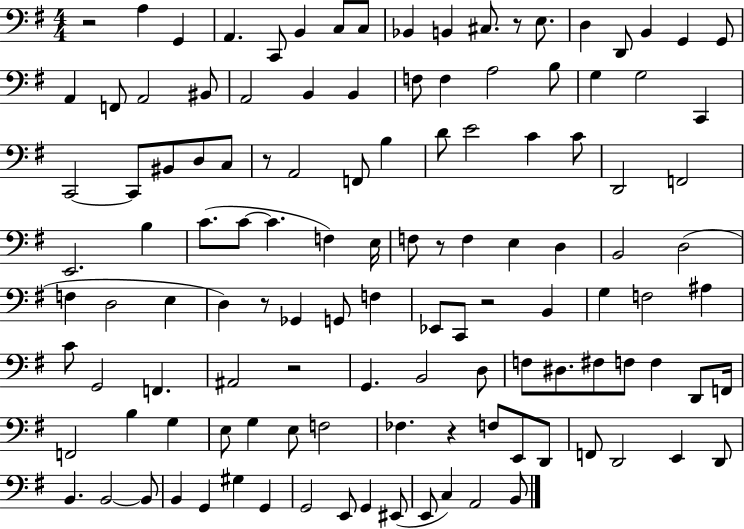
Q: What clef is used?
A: bass